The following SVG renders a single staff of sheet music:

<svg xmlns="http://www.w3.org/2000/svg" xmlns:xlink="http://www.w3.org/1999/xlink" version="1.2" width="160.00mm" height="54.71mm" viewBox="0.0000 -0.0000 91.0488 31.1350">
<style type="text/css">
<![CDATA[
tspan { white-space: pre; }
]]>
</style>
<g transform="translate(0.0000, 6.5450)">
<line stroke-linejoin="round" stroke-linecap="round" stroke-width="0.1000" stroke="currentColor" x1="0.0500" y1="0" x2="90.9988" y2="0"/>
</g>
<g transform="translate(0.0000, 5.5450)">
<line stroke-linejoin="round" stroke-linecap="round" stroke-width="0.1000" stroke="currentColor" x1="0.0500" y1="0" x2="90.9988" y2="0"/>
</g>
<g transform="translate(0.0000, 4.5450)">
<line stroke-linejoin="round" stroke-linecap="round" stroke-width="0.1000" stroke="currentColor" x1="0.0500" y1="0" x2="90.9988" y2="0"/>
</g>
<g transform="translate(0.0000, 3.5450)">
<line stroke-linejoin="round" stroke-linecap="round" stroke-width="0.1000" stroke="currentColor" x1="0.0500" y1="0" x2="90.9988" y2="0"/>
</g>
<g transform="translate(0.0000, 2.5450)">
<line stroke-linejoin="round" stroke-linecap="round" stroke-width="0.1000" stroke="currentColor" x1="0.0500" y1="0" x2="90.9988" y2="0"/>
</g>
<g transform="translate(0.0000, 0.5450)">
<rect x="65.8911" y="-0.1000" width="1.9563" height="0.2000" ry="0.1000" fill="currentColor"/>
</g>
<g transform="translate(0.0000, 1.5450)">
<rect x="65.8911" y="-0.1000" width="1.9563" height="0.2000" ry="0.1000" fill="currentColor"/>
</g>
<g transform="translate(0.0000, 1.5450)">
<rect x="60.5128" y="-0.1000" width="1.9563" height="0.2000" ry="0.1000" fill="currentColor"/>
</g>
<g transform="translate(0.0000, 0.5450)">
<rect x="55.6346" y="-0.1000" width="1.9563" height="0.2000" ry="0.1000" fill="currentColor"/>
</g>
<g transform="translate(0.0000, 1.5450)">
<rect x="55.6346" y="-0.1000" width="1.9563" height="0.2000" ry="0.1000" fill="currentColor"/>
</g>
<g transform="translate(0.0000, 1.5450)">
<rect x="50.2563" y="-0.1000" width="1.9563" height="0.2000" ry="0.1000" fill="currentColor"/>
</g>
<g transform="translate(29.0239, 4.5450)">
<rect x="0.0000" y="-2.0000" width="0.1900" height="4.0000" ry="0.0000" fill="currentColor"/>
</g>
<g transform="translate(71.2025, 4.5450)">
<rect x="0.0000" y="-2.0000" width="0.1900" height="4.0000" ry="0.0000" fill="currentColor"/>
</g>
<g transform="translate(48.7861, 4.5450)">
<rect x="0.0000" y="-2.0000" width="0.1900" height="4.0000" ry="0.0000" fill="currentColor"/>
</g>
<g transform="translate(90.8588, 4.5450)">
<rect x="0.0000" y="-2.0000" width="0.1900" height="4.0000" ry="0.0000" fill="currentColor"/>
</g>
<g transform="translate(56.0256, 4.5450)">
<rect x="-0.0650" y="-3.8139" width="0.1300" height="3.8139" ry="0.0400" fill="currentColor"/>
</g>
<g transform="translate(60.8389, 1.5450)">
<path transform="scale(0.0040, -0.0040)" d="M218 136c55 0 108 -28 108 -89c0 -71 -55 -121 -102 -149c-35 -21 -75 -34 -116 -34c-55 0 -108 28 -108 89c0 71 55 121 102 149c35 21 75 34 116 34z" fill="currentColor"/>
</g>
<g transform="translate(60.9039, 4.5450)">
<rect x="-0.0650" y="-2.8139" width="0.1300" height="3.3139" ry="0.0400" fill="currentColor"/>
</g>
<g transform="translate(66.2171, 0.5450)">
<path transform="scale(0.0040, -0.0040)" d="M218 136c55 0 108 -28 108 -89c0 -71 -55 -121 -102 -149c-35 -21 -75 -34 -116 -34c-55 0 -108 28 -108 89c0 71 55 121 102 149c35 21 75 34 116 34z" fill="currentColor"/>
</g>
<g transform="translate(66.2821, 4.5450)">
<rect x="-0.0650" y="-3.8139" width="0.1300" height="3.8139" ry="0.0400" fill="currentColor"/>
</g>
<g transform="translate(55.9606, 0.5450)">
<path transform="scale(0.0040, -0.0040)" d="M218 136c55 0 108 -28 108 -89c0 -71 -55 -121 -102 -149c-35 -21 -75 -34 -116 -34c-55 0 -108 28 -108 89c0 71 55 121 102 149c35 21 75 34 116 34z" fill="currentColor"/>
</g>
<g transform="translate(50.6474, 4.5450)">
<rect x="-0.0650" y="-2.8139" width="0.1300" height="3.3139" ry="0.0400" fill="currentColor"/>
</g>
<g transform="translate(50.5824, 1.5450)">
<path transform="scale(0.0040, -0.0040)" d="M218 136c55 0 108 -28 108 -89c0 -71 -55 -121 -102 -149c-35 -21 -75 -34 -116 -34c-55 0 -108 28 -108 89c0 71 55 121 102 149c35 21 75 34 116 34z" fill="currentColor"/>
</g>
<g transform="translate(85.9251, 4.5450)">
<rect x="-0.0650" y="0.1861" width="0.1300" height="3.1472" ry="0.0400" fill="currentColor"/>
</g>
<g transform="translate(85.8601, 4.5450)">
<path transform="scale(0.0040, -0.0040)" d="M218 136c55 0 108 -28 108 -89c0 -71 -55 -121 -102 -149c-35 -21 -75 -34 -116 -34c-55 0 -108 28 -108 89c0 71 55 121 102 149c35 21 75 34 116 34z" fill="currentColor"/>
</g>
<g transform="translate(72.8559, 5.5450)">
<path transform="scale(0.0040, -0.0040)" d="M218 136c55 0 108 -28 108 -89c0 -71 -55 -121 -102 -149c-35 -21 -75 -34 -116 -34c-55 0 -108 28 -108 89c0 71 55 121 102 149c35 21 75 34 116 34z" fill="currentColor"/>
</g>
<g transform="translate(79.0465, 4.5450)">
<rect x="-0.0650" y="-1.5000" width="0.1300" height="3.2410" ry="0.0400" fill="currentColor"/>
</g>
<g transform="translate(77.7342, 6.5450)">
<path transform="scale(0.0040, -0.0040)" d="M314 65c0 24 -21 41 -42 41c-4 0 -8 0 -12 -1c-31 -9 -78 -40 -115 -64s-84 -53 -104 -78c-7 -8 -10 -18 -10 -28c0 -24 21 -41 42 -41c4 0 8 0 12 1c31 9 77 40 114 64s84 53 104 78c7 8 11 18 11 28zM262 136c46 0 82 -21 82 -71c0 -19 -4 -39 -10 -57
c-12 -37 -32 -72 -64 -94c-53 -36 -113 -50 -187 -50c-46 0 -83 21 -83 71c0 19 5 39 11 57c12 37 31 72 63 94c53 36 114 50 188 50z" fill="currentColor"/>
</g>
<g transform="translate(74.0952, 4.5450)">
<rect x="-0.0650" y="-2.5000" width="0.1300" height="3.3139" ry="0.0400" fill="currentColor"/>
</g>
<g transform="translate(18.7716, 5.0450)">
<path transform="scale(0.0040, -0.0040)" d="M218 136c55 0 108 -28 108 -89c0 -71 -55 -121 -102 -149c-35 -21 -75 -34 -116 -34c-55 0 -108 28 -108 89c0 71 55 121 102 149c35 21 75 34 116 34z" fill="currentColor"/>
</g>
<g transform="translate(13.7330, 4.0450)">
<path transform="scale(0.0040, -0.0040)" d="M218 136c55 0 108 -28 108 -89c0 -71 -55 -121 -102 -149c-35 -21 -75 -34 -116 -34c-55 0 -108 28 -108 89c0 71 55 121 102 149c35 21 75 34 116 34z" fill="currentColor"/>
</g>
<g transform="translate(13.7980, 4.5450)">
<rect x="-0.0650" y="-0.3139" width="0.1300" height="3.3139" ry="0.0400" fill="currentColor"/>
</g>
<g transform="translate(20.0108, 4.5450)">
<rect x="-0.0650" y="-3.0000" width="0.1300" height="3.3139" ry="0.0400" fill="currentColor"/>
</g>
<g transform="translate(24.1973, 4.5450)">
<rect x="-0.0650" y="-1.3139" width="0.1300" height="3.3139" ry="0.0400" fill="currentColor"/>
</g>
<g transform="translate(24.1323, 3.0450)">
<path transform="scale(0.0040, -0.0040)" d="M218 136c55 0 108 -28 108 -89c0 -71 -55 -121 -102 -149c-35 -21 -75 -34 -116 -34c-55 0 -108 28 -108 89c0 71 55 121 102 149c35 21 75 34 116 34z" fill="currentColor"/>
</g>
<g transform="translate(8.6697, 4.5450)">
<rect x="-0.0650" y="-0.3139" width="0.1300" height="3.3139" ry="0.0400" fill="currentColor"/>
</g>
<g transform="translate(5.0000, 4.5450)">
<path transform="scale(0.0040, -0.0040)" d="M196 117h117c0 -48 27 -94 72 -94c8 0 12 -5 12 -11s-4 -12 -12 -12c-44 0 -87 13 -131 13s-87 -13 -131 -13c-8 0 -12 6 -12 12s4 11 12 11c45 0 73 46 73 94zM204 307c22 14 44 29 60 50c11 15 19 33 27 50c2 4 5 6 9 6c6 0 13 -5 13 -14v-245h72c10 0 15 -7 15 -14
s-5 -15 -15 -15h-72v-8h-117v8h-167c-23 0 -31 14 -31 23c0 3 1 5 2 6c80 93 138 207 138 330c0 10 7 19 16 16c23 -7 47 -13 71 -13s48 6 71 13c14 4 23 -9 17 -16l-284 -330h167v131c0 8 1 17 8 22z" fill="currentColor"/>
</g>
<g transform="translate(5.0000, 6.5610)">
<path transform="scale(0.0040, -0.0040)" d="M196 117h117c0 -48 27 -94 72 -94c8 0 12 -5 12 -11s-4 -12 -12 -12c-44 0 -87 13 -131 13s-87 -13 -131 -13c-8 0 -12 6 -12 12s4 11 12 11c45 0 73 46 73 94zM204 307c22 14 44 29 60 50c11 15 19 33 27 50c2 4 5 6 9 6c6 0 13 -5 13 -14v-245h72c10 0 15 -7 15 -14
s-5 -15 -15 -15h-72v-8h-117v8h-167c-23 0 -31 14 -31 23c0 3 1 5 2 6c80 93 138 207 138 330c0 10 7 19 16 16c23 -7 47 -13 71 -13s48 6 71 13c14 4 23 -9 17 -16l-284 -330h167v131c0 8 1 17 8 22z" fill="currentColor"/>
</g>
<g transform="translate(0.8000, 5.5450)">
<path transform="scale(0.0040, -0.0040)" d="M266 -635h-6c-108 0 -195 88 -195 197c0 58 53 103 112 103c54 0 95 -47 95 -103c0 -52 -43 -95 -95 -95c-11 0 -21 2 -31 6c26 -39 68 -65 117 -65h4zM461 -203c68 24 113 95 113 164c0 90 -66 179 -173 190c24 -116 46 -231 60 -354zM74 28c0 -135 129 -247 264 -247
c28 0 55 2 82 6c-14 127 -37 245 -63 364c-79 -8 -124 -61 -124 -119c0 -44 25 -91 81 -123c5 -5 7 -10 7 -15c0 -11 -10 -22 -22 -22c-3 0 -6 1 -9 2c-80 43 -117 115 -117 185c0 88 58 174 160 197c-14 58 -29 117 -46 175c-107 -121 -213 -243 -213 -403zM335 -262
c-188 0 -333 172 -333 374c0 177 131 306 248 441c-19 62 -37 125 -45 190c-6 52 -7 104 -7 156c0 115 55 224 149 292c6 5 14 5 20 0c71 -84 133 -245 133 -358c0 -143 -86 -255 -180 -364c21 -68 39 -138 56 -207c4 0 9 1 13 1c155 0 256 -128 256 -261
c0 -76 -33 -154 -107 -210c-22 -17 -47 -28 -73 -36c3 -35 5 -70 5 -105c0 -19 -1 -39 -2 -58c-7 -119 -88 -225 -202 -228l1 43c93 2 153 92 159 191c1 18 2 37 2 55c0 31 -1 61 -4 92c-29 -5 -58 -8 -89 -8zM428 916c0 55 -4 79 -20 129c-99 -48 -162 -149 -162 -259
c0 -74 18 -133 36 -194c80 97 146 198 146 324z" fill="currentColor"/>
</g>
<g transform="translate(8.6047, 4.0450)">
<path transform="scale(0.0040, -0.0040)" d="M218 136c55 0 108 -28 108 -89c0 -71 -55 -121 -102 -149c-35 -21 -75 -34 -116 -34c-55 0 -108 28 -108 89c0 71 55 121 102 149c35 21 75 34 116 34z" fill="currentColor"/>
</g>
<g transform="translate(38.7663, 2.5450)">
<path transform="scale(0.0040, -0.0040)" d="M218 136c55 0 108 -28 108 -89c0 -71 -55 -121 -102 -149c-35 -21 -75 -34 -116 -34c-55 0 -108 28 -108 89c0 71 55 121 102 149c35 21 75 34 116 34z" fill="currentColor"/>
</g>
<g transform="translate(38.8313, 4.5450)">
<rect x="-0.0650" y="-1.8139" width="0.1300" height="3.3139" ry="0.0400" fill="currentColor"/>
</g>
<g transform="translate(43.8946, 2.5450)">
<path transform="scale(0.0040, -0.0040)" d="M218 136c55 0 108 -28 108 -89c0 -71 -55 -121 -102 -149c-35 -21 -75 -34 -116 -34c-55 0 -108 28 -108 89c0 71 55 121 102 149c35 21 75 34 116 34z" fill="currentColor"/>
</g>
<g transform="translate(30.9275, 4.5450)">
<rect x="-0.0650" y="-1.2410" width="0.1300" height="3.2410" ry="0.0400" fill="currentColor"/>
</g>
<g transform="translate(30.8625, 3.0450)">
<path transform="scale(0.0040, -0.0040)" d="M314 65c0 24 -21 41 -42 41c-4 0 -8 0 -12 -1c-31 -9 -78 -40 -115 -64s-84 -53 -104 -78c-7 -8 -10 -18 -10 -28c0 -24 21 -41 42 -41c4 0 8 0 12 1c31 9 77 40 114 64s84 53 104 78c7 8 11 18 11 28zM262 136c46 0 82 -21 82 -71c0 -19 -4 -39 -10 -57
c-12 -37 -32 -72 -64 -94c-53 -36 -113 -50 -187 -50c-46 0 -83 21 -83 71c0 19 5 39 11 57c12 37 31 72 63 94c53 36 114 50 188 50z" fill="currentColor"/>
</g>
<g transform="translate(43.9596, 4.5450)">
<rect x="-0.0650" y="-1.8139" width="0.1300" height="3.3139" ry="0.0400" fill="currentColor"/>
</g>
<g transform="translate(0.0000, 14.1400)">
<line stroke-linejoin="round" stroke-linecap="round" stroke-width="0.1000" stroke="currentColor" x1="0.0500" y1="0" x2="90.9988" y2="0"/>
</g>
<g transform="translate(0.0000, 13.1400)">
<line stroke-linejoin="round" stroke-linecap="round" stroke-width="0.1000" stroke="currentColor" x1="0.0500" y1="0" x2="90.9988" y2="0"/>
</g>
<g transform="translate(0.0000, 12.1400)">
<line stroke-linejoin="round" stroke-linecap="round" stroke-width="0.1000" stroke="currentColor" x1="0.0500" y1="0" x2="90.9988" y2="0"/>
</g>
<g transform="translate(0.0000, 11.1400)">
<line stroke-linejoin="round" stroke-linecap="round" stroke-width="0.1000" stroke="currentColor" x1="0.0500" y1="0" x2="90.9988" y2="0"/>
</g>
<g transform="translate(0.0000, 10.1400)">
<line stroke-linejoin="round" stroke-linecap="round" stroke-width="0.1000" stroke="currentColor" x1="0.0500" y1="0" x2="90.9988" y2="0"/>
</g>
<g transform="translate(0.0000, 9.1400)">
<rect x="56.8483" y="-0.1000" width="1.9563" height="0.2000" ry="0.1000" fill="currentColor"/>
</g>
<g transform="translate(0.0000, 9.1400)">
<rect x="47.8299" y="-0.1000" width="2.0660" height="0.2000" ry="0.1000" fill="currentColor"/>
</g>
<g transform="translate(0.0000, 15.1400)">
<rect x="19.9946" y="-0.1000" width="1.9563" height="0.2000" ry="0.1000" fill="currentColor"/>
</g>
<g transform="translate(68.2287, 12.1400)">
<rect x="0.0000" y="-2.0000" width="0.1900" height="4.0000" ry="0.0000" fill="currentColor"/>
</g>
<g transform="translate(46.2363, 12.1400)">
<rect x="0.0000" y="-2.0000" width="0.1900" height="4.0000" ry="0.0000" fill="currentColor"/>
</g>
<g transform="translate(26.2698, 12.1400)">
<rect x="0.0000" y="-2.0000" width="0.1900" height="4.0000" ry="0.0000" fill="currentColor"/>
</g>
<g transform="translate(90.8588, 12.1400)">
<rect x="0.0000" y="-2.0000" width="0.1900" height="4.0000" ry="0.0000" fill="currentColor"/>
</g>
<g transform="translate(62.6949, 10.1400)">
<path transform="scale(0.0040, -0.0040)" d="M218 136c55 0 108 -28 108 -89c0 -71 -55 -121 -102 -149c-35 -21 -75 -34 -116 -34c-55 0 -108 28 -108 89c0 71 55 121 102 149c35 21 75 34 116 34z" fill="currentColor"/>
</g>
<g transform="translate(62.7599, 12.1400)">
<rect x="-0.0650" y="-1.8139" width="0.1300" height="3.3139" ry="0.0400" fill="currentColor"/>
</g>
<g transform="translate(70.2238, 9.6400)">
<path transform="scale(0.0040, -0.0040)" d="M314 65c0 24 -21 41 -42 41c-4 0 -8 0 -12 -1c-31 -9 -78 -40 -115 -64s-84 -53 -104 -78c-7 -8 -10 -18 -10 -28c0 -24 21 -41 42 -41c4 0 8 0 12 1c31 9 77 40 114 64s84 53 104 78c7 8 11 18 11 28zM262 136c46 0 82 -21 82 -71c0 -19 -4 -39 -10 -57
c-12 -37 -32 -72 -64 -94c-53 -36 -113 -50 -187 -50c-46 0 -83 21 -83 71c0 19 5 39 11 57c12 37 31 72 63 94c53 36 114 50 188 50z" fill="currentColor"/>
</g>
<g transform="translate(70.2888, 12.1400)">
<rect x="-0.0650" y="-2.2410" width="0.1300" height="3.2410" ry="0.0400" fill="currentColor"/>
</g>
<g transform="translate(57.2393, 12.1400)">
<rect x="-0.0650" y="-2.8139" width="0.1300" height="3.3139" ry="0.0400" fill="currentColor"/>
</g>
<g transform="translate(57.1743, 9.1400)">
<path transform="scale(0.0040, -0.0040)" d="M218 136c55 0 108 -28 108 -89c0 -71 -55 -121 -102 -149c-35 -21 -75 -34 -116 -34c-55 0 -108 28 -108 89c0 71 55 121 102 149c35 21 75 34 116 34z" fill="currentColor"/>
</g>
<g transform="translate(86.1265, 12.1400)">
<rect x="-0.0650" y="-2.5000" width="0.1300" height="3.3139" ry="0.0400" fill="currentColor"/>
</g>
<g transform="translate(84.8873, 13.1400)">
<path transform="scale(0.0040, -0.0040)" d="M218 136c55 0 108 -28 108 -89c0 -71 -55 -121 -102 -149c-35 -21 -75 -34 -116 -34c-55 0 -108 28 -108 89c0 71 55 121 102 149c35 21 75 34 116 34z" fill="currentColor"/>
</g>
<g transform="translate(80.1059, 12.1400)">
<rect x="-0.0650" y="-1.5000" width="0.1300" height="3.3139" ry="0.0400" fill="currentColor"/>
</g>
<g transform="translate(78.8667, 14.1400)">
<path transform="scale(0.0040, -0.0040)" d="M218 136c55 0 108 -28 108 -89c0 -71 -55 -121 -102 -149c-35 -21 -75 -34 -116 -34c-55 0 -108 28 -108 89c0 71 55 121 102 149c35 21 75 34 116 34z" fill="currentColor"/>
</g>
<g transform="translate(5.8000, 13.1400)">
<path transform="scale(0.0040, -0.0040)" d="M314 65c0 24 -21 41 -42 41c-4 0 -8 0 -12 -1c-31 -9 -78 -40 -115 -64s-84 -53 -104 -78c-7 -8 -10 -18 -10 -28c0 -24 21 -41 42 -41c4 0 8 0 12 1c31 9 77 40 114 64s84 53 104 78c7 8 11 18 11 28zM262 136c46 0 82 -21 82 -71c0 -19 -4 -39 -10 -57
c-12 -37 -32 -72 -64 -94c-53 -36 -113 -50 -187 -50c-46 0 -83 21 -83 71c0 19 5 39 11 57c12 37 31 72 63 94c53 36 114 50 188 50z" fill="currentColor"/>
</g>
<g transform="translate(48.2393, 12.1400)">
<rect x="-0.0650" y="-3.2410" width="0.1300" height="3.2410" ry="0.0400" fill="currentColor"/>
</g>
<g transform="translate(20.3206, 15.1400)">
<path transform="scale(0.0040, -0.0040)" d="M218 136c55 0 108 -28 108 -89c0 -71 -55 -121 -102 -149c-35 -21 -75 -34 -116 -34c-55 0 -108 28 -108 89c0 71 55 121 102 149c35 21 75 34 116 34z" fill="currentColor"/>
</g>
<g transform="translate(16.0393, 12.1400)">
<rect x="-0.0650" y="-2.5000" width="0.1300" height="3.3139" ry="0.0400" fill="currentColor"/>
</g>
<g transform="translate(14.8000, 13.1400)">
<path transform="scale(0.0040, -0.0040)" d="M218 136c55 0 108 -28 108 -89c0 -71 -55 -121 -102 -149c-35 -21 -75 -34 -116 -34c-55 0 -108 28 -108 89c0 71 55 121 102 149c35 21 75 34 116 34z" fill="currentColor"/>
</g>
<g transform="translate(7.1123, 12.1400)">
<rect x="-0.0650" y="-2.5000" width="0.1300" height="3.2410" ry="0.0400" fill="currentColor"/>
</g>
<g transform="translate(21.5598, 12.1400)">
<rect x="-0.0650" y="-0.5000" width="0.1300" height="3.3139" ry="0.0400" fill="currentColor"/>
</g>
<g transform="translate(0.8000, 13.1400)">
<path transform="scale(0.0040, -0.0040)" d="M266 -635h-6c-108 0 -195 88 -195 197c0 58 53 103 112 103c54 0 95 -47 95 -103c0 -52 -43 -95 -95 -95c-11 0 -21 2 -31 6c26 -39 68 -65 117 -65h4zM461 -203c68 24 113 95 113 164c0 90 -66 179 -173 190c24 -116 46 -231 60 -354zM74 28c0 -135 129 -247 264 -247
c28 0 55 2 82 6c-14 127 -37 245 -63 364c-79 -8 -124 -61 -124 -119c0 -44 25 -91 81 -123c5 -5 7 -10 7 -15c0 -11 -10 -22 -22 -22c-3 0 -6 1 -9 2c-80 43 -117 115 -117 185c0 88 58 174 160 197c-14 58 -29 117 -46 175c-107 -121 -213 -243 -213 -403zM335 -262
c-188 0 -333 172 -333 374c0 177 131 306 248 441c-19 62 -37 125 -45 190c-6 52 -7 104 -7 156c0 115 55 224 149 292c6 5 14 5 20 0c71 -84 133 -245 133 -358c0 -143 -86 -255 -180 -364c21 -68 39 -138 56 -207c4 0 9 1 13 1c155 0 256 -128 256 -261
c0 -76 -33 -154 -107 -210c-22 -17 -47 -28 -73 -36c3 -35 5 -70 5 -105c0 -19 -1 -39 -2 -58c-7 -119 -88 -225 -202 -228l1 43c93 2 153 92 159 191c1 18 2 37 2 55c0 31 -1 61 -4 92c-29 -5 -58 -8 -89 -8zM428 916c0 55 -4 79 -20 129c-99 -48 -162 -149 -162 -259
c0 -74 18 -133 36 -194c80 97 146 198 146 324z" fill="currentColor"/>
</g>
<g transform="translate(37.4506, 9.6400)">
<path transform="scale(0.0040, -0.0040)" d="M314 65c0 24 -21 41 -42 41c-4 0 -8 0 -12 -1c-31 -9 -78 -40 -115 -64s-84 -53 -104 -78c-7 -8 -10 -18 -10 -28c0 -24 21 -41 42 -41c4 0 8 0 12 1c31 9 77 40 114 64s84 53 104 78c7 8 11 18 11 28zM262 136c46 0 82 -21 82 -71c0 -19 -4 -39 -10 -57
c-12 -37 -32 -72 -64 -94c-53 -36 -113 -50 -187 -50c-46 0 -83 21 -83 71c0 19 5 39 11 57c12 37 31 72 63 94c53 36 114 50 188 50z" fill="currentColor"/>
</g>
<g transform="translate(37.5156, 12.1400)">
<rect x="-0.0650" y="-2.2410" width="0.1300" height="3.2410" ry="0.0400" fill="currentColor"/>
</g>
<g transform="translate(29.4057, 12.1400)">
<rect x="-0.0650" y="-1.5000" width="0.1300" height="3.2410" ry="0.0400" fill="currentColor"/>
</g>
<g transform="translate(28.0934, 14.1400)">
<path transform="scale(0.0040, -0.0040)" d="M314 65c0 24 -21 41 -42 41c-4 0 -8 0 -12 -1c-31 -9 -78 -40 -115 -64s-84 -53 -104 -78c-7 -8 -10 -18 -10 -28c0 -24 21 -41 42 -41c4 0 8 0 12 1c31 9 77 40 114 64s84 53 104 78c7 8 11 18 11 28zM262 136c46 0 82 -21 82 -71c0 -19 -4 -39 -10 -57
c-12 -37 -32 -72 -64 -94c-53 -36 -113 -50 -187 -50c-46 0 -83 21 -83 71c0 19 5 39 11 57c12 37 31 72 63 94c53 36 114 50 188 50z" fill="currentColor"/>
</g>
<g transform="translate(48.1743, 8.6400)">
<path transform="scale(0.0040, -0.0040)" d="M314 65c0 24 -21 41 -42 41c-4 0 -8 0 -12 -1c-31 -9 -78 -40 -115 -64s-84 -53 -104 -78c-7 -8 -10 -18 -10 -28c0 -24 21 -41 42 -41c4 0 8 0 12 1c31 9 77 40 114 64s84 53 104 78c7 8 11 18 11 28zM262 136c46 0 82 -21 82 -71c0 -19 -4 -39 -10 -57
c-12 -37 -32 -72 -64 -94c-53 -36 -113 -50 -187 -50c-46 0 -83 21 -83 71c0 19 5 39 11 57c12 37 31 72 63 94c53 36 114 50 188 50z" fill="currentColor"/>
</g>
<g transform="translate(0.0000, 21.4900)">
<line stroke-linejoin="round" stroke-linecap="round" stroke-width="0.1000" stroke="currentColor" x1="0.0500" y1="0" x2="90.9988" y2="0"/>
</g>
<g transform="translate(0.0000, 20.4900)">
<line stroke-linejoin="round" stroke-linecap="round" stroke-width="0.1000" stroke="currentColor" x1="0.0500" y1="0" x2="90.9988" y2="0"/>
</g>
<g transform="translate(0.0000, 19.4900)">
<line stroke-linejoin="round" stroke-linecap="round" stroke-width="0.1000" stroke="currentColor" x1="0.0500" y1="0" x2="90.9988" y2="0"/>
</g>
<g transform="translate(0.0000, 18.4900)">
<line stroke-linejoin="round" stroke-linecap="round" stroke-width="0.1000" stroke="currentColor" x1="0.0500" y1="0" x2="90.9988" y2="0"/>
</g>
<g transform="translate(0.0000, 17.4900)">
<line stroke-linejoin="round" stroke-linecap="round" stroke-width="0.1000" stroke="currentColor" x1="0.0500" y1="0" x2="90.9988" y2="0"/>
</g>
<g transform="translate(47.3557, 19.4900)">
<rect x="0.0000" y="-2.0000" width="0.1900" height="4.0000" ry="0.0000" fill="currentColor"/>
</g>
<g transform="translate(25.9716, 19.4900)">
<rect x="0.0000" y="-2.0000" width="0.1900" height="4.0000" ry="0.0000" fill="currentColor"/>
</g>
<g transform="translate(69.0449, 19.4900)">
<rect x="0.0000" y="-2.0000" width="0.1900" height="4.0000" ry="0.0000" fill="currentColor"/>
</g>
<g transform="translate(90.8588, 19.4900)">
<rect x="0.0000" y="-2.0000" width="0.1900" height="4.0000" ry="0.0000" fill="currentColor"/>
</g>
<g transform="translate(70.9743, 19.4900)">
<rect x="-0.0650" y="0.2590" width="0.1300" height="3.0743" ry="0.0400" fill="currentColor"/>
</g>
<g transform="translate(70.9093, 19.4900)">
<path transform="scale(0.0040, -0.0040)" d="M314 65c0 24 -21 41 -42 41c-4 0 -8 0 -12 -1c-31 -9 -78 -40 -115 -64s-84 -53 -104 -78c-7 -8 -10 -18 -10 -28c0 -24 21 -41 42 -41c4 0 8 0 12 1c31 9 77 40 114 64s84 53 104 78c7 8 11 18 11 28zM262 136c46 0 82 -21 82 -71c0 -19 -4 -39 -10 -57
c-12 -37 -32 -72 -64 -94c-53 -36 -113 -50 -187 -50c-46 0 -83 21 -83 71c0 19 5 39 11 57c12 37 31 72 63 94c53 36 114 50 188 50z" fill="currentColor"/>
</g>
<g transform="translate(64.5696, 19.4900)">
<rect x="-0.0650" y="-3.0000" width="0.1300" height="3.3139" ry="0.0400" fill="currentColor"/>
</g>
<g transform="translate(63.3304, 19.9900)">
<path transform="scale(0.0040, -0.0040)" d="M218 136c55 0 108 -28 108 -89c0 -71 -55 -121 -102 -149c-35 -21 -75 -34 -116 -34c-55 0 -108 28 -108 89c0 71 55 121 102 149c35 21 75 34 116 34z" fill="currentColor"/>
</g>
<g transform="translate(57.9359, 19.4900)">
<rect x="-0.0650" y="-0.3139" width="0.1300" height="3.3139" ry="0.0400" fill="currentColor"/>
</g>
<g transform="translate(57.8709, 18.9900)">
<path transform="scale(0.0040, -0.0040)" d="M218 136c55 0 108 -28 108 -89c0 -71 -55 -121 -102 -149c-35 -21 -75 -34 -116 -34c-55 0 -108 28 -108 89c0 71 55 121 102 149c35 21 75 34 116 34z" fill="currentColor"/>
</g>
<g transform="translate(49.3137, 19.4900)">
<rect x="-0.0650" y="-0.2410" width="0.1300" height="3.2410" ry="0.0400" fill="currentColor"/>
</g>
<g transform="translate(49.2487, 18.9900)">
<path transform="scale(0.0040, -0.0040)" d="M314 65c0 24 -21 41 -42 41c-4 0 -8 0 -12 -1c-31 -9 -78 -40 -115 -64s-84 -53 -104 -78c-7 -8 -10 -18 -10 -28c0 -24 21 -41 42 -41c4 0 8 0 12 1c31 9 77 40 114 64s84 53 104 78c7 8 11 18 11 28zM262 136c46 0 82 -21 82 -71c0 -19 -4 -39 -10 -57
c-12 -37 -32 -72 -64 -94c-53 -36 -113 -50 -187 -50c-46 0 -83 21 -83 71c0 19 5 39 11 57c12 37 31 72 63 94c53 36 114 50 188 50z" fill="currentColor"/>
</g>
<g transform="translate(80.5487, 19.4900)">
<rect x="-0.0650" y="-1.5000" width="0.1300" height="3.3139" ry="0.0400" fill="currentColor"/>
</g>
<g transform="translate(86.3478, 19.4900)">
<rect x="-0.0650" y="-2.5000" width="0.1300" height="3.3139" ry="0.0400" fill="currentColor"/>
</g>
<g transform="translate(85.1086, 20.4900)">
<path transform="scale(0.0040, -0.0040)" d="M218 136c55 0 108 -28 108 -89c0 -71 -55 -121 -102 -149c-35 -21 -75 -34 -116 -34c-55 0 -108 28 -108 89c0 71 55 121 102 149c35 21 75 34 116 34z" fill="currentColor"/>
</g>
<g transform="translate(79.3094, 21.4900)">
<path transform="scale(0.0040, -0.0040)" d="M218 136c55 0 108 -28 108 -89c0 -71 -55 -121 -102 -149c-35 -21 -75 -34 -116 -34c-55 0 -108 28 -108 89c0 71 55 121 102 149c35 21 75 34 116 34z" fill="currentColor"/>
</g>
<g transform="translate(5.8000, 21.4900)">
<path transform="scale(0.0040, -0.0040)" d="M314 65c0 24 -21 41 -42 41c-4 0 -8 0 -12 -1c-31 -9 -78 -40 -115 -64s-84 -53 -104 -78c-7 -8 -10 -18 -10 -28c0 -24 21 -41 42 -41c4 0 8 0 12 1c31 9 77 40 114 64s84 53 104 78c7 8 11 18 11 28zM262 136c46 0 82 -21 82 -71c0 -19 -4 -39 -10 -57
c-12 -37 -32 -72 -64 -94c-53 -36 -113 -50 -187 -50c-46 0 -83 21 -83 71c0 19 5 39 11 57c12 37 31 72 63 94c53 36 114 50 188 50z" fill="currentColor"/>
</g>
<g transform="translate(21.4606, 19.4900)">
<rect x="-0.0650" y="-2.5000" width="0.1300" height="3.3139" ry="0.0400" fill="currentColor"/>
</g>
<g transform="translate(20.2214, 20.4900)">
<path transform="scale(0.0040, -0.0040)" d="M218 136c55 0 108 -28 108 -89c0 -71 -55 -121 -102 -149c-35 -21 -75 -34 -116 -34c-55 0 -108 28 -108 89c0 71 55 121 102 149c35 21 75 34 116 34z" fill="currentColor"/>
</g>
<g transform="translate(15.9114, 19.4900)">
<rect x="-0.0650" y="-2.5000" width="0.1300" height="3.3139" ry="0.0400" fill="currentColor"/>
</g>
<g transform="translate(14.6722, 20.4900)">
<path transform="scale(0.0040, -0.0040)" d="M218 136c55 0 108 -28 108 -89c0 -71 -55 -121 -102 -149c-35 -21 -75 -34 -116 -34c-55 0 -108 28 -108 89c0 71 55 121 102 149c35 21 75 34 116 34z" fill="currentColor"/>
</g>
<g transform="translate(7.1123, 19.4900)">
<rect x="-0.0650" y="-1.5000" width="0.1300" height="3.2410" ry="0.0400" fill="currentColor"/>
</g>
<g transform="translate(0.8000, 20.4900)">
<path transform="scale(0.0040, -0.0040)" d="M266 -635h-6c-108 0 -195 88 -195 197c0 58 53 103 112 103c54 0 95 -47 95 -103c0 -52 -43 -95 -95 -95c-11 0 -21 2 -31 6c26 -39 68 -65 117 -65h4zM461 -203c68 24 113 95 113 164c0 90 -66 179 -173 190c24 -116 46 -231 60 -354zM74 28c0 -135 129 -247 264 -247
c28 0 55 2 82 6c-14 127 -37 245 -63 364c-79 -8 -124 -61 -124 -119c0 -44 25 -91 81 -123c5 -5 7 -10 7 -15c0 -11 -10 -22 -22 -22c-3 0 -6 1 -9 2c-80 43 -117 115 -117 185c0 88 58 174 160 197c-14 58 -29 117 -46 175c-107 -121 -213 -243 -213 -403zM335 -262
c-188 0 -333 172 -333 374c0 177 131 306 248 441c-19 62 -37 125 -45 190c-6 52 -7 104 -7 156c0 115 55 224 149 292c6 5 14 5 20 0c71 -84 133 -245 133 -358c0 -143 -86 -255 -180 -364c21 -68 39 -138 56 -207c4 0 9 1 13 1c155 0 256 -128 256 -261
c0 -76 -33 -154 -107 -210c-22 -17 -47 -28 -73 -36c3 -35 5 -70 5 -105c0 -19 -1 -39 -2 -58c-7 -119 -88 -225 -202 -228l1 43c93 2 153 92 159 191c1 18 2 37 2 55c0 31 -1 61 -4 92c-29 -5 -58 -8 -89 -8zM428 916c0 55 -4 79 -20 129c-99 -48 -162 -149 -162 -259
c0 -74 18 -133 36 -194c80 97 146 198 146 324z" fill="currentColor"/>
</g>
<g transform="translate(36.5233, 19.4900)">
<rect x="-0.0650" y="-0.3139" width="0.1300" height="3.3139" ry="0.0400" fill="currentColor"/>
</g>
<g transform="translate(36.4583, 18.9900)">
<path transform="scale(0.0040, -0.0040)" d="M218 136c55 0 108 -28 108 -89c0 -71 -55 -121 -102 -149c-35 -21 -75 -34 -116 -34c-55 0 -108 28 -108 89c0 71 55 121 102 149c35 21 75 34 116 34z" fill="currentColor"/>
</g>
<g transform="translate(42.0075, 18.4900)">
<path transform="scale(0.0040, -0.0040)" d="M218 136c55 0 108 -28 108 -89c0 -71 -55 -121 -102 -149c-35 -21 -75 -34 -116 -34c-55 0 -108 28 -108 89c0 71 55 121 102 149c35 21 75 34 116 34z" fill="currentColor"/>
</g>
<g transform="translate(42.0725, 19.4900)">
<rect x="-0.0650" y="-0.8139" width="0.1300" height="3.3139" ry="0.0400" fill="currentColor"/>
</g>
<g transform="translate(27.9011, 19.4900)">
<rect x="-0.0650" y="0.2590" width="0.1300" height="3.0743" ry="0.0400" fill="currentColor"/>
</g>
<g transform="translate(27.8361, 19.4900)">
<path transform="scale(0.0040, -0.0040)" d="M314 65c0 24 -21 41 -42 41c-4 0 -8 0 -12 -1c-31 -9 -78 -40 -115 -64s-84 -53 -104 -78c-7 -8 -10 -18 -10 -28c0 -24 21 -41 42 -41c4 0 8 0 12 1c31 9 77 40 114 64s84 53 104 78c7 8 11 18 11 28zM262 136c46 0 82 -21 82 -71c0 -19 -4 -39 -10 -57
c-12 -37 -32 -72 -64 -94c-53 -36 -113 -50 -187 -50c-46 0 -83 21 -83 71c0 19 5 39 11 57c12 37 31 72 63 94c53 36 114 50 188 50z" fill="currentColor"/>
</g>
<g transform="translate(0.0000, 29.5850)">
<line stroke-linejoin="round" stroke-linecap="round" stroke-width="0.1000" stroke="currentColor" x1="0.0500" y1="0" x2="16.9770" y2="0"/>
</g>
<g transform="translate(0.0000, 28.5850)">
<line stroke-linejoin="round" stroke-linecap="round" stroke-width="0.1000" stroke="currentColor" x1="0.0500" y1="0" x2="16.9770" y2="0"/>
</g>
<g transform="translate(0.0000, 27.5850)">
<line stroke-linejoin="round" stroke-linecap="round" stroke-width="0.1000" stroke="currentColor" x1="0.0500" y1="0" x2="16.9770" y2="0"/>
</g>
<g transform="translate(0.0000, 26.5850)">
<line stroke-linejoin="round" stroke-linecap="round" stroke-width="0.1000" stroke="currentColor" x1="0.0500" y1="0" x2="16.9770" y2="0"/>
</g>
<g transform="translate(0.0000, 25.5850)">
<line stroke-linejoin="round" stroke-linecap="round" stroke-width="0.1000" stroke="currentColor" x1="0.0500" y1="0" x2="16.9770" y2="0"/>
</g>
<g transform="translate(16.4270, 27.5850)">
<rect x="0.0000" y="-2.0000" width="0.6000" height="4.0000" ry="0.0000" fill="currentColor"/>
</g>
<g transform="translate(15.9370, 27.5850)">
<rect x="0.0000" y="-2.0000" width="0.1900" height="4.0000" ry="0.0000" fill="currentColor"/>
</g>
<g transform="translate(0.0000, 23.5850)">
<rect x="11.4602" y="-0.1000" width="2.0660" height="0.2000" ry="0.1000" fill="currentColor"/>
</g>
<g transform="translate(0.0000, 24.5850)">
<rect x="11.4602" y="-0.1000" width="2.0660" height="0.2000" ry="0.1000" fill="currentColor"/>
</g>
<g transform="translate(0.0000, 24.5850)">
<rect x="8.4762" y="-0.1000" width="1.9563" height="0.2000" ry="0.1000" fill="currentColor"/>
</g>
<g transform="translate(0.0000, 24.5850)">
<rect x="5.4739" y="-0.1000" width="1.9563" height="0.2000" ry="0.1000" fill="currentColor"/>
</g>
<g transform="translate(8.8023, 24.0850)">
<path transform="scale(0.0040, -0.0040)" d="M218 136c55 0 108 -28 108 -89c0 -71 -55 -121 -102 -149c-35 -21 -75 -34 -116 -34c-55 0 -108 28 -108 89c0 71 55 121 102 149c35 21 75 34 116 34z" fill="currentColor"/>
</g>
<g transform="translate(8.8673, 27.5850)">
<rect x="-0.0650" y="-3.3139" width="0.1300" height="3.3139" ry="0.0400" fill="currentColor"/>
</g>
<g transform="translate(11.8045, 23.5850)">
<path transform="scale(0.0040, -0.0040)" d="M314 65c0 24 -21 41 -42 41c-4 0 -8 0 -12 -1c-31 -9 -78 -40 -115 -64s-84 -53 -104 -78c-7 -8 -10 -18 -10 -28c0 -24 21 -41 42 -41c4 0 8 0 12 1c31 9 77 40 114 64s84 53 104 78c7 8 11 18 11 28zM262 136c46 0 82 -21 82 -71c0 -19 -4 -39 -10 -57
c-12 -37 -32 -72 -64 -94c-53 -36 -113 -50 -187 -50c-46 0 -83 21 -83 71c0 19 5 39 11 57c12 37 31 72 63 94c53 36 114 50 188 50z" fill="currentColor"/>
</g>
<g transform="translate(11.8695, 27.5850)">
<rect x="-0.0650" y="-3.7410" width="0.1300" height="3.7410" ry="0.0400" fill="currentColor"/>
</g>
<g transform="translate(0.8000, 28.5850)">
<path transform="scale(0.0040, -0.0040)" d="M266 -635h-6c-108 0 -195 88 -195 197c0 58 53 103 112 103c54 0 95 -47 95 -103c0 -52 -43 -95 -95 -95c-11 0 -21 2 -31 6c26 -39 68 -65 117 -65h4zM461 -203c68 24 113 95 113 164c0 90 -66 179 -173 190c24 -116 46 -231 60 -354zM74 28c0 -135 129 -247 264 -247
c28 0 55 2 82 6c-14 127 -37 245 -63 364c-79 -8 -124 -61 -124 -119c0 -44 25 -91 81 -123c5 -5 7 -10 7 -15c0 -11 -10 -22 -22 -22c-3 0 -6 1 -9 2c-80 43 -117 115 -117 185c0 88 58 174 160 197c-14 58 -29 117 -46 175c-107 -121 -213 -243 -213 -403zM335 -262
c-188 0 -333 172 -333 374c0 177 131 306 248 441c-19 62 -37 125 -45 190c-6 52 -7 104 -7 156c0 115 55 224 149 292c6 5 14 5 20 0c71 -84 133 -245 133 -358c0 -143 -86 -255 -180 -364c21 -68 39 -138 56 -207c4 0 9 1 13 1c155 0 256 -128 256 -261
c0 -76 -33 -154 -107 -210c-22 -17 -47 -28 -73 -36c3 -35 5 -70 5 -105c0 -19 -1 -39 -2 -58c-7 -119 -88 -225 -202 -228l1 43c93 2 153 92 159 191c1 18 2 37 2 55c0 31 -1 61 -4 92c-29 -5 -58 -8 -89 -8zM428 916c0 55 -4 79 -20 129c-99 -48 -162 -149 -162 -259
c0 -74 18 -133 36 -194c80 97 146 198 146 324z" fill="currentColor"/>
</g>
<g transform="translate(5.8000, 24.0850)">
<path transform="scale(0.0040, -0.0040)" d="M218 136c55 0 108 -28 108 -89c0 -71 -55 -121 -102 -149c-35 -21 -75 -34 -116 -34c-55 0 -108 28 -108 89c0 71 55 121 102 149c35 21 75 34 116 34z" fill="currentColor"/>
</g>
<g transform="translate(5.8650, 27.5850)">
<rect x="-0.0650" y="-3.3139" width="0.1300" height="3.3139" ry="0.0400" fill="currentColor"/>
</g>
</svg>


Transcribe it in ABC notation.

X:1
T:
M:4/4
L:1/8
K:C
c2 c2 A2 e2 | e4 f2 f2 | a2 c'2 a2 c'2 | G2 E4 B2 |
G4 G2 C2 | E4 g4 | b4 a2 f2 | g4 E2 G2 |
E4 G2 G2 | B4 c2 d2 | c4 c2 A2 | B4 E2 G2 |
b2 b2 c'4 |]